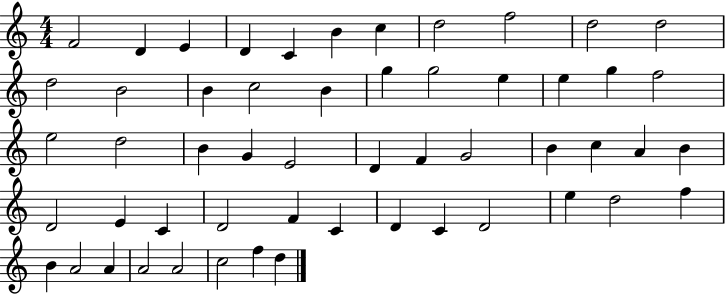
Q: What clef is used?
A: treble